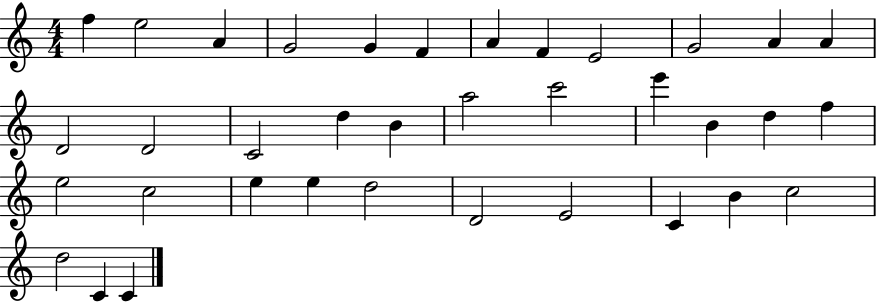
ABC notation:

X:1
T:
M:4/4
L:1/8
K:C
f2 e4 A2 | G4 G2 F2 | A2 F2 E4 | G4 A2 A2 |
D4 D4 | C4 d2 B2 | a4 c'4 | e'2 B2 d2 f2 |
e4 c4 | e2 e2 d4 | D4 E4 | C2 B2 c4 |
d4 C2 C2 |]